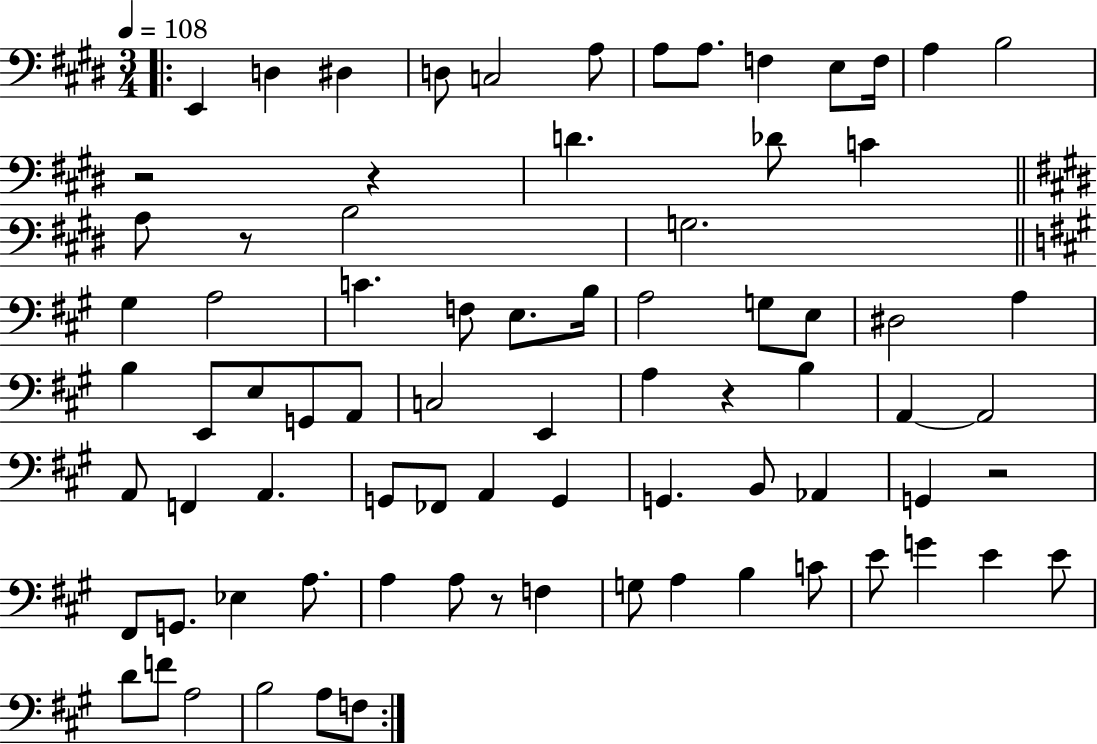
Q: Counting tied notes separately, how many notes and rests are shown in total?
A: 79